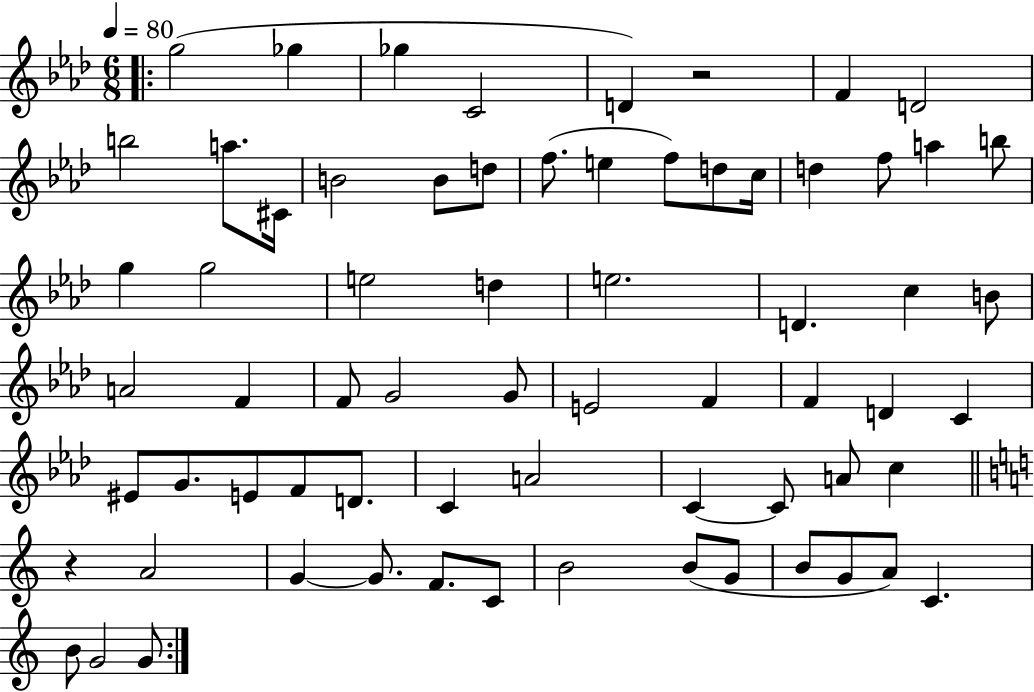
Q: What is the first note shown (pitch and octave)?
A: G5